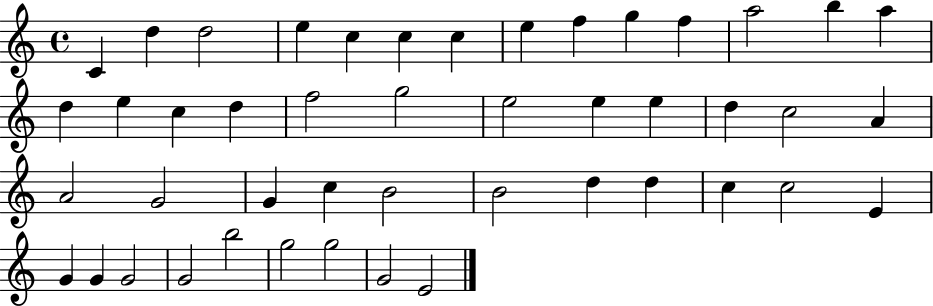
C4/q D5/q D5/h E5/q C5/q C5/q C5/q E5/q F5/q G5/q F5/q A5/h B5/q A5/q D5/q E5/q C5/q D5/q F5/h G5/h E5/h E5/q E5/q D5/q C5/h A4/q A4/h G4/h G4/q C5/q B4/h B4/h D5/q D5/q C5/q C5/h E4/q G4/q G4/q G4/h G4/h B5/h G5/h G5/h G4/h E4/h